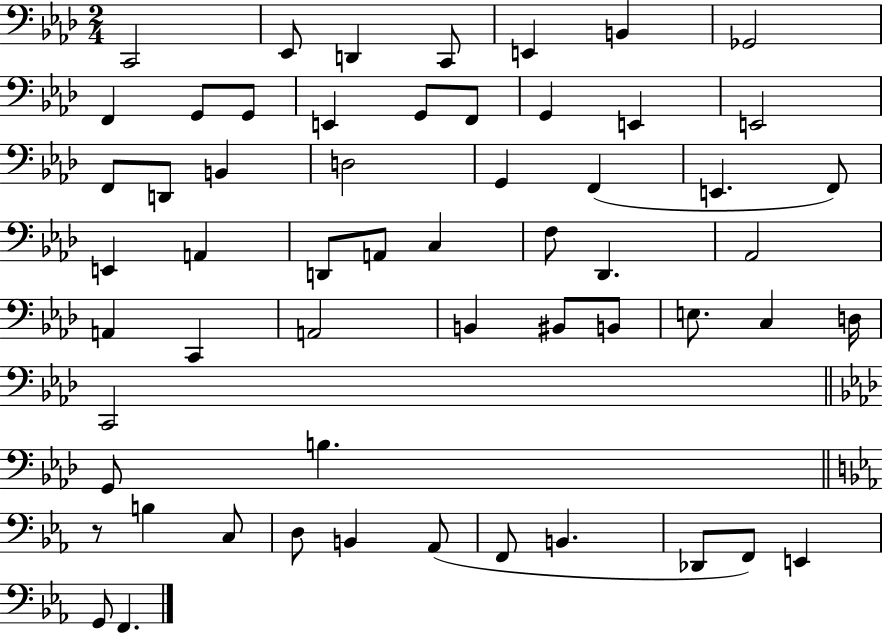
{
  \clef bass
  \numericTimeSignature
  \time 2/4
  \key aes \major
  c,2 | ees,8 d,4 c,8 | e,4 b,4 | ges,2 | \break f,4 g,8 g,8 | e,4 g,8 f,8 | g,4 e,4 | e,2 | \break f,8 d,8 b,4 | d2 | g,4 f,4( | e,4. f,8) | \break e,4 a,4 | d,8 a,8 c4 | f8 des,4. | aes,2 | \break a,4 c,4 | a,2 | b,4 bis,8 b,8 | e8. c4 d16 | \break c,2 | \bar "||" \break \key aes \major g,8 b4. | \bar "||" \break \key c \minor r8 b4 c8 | d8 b,4 aes,8( | f,8 b,4. | des,8 f,8) e,4 | \break g,8 f,4. | \bar "|."
}